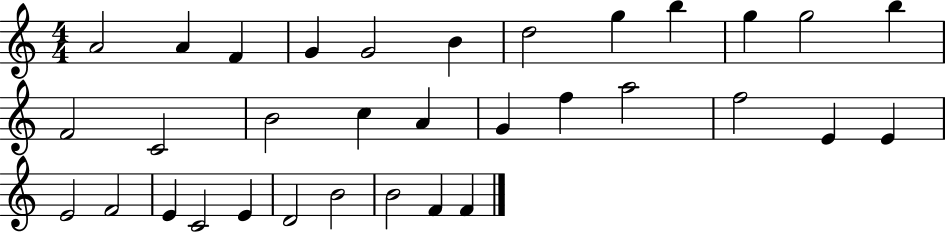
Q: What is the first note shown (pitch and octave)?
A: A4